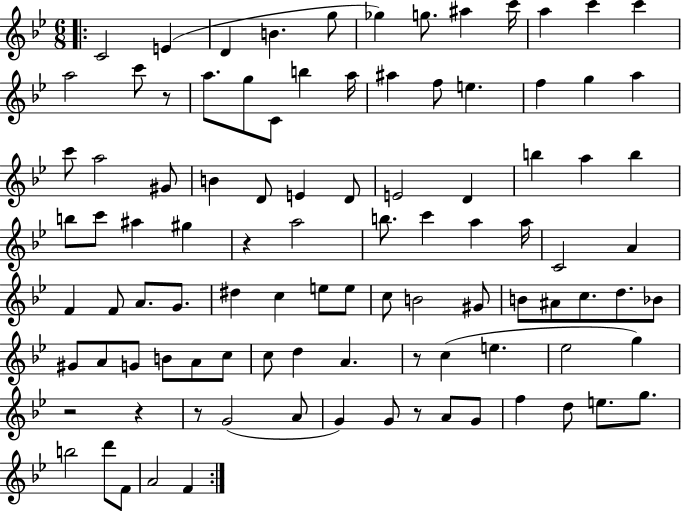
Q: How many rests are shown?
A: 7